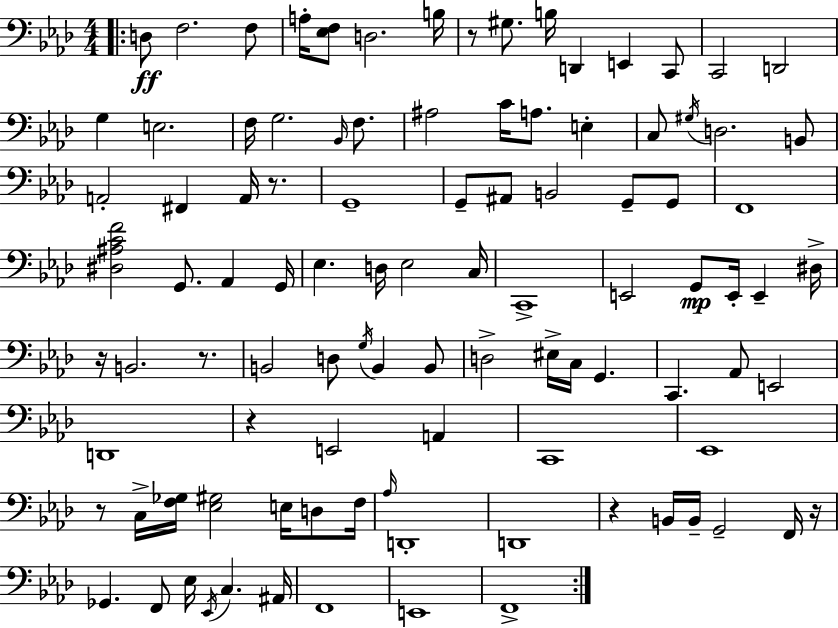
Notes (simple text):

D3/e F3/h. F3/e A3/s [Eb3,F3]/e D3/h. B3/s R/e G#3/e. B3/s D2/q E2/q C2/e C2/h D2/h G3/q E3/h. F3/s G3/h. {Bb2/s} F3/e. A#3/h C4/s A3/e. E3/q C3/e {G#3/s} D3/h. B2/e A2/h F#2/q A2/s R/e. G2/w G2/e A#2/e B2/h G2/e G2/e F2/w [D#3,A#3,C4,F4]/h G2/e. Ab2/q G2/s Eb3/q. D3/s Eb3/h C3/s C2/w E2/h G2/e E2/s E2/q D#3/s R/s B2/h. R/e. B2/h D3/e {G3/s} B2/q B2/e D3/h E#3/s C3/s G2/q. C2/q. Ab2/e E2/h D2/w R/q E2/h A2/q C2/w Eb2/w R/e C3/s [F3,Gb3]/s [Eb3,G#3]/h E3/s D3/e F3/s {Ab3/s} D2/w D2/w R/q B2/s B2/s G2/h F2/s R/s Gb2/q. F2/e Eb3/s {Eb2/s} C3/q. A#2/s F2/w E2/w F2/w